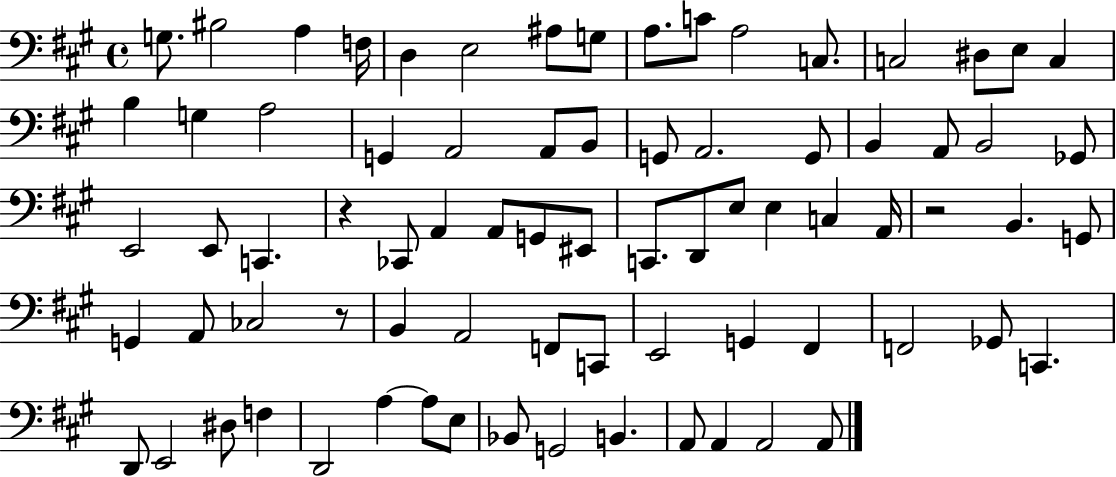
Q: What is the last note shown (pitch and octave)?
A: A2